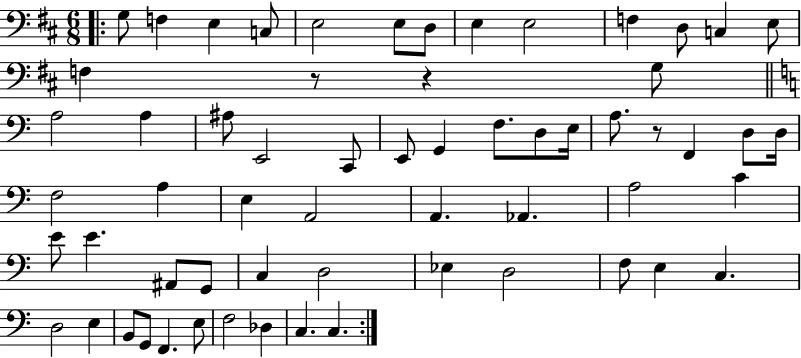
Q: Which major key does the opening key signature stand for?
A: D major